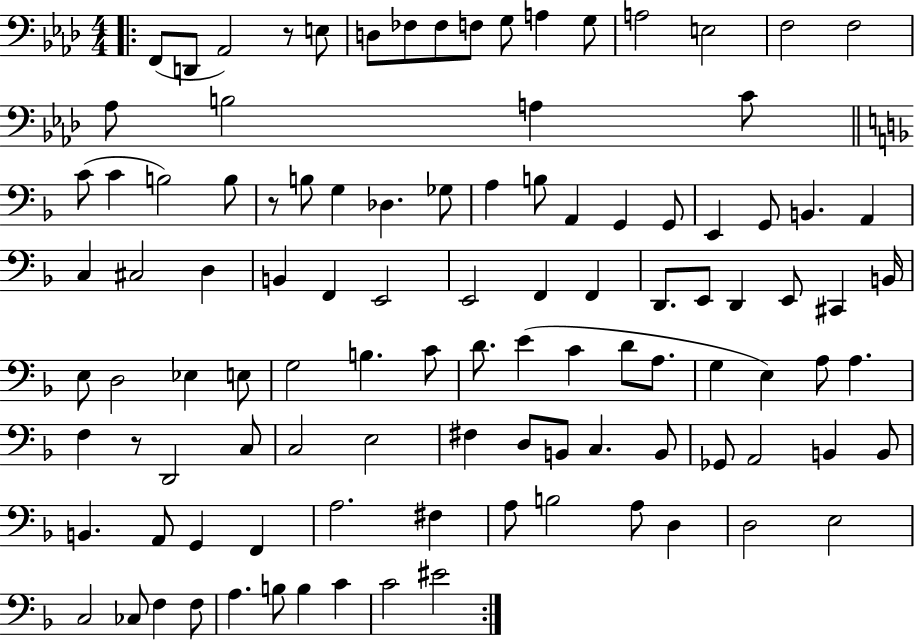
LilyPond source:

{
  \clef bass
  \numericTimeSignature
  \time 4/4
  \key aes \major
  \repeat volta 2 { \bar ".|:" f,8( d,8 aes,2) r8 e8 | d8 fes8 fes8 f8 g8 a4 g8 | a2 e2 | f2 f2 | \break aes8 b2 a4 c'8 | \bar "||" \break \key f \major c'8( c'4 b2) b8 | r8 b8 g4 des4. ges8 | a4 b8 a,4 g,4 g,8 | e,4 g,8 b,4. a,4 | \break c4 cis2 d4 | b,4 f,4 e,2 | e,2 f,4 f,4 | d,8. e,8 d,4 e,8 cis,4 b,16 | \break e8 d2 ees4 e8 | g2 b4. c'8 | d'8. e'4( c'4 d'8 a8. | g4 e4) a8 a4. | \break f4 r8 d,2 c8 | c2 e2 | fis4 d8 b,8 c4. b,8 | ges,8 a,2 b,4 b,8 | \break b,4. a,8 g,4 f,4 | a2. fis4 | a8 b2 a8 d4 | d2 e2 | \break c2 ces8 f4 f8 | a4. b8 b4 c'4 | c'2 eis'2 | }
}